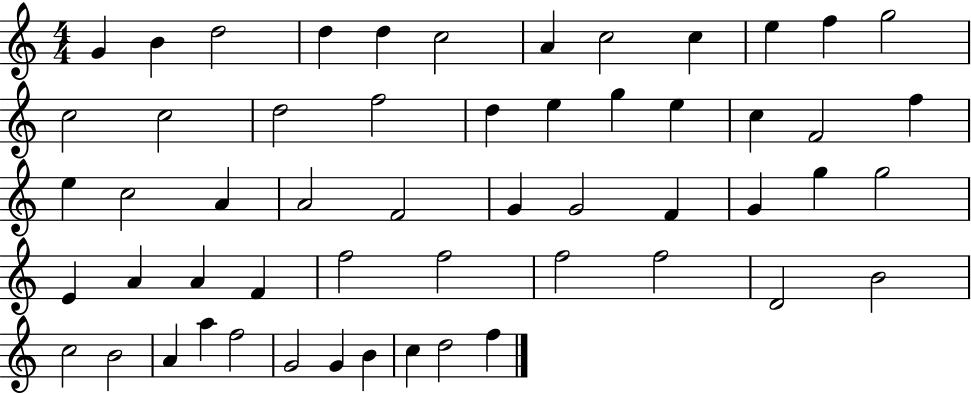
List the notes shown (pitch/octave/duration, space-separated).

G4/q B4/q D5/h D5/q D5/q C5/h A4/q C5/h C5/q E5/q F5/q G5/h C5/h C5/h D5/h F5/h D5/q E5/q G5/q E5/q C5/q F4/h F5/q E5/q C5/h A4/q A4/h F4/h G4/q G4/h F4/q G4/q G5/q G5/h E4/q A4/q A4/q F4/q F5/h F5/h F5/h F5/h D4/h B4/h C5/h B4/h A4/q A5/q F5/h G4/h G4/q B4/q C5/q D5/h F5/q